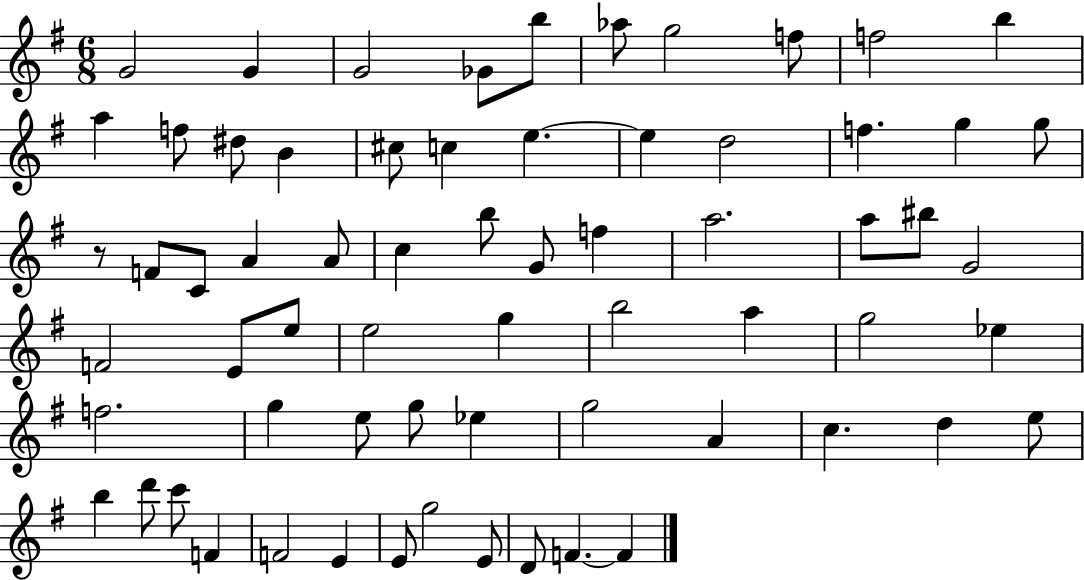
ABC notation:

X:1
T:
M:6/8
L:1/8
K:G
G4 G2 | G4 _G b | _a g4 =f | =f4 b2 |
a2 =f ^d B2 | ^c =c2 e3- | e2 d4 | =f3 g2 g |
z =F C A2 A | c2 b G =f2 | a6 | a ^b G4 |
=F4 E e | e4 g2 | b4 a2 | g4 _e2 |
=f6 | g2 e g _e2 | g4 A2 | c3 d2 e |
b2 d' c' =F2 | =F4 E2 | E g4 E | D =F3- =F2 |]